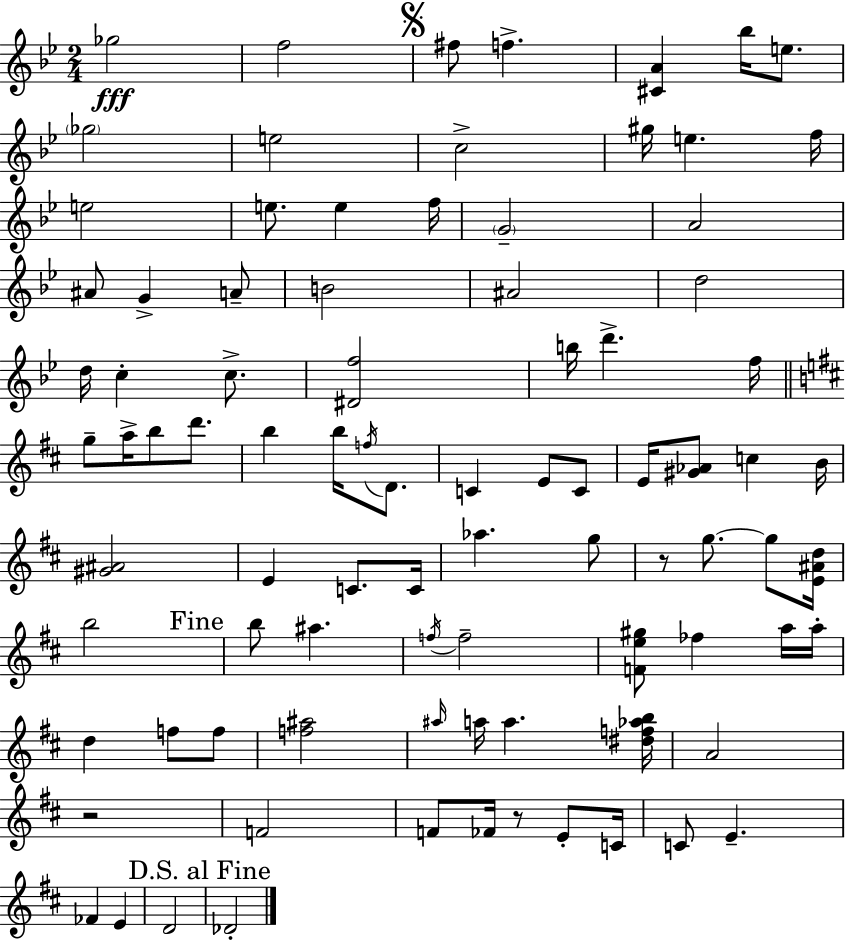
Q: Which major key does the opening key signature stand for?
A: Bb major